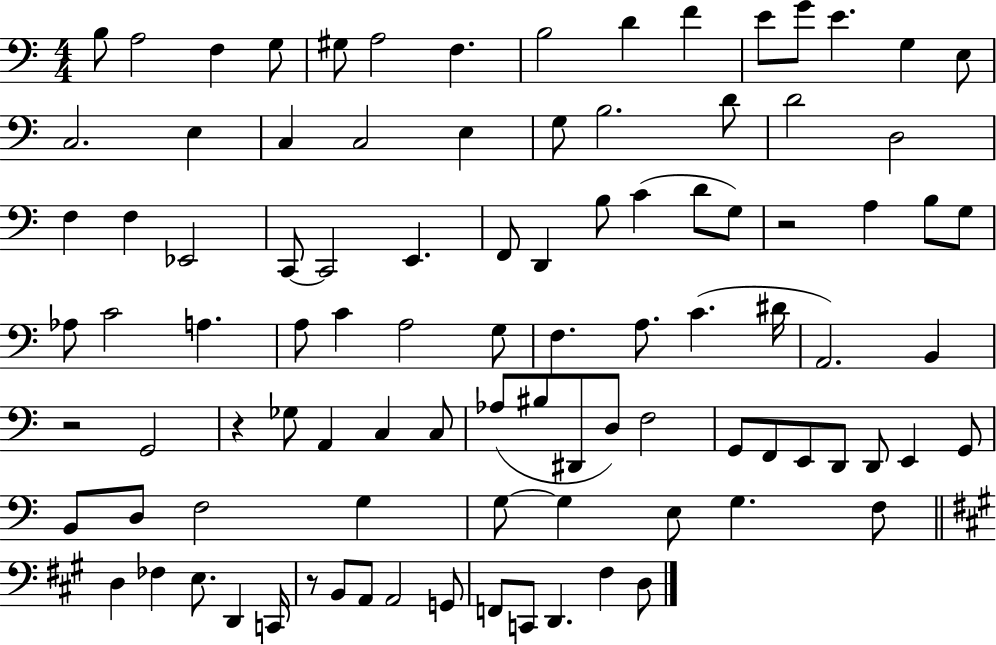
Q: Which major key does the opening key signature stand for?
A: C major